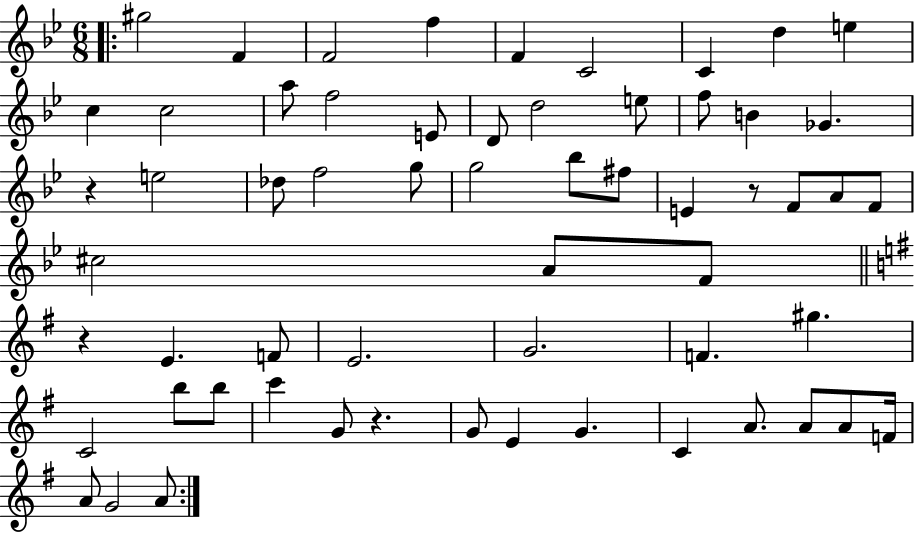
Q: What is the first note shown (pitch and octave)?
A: G#5